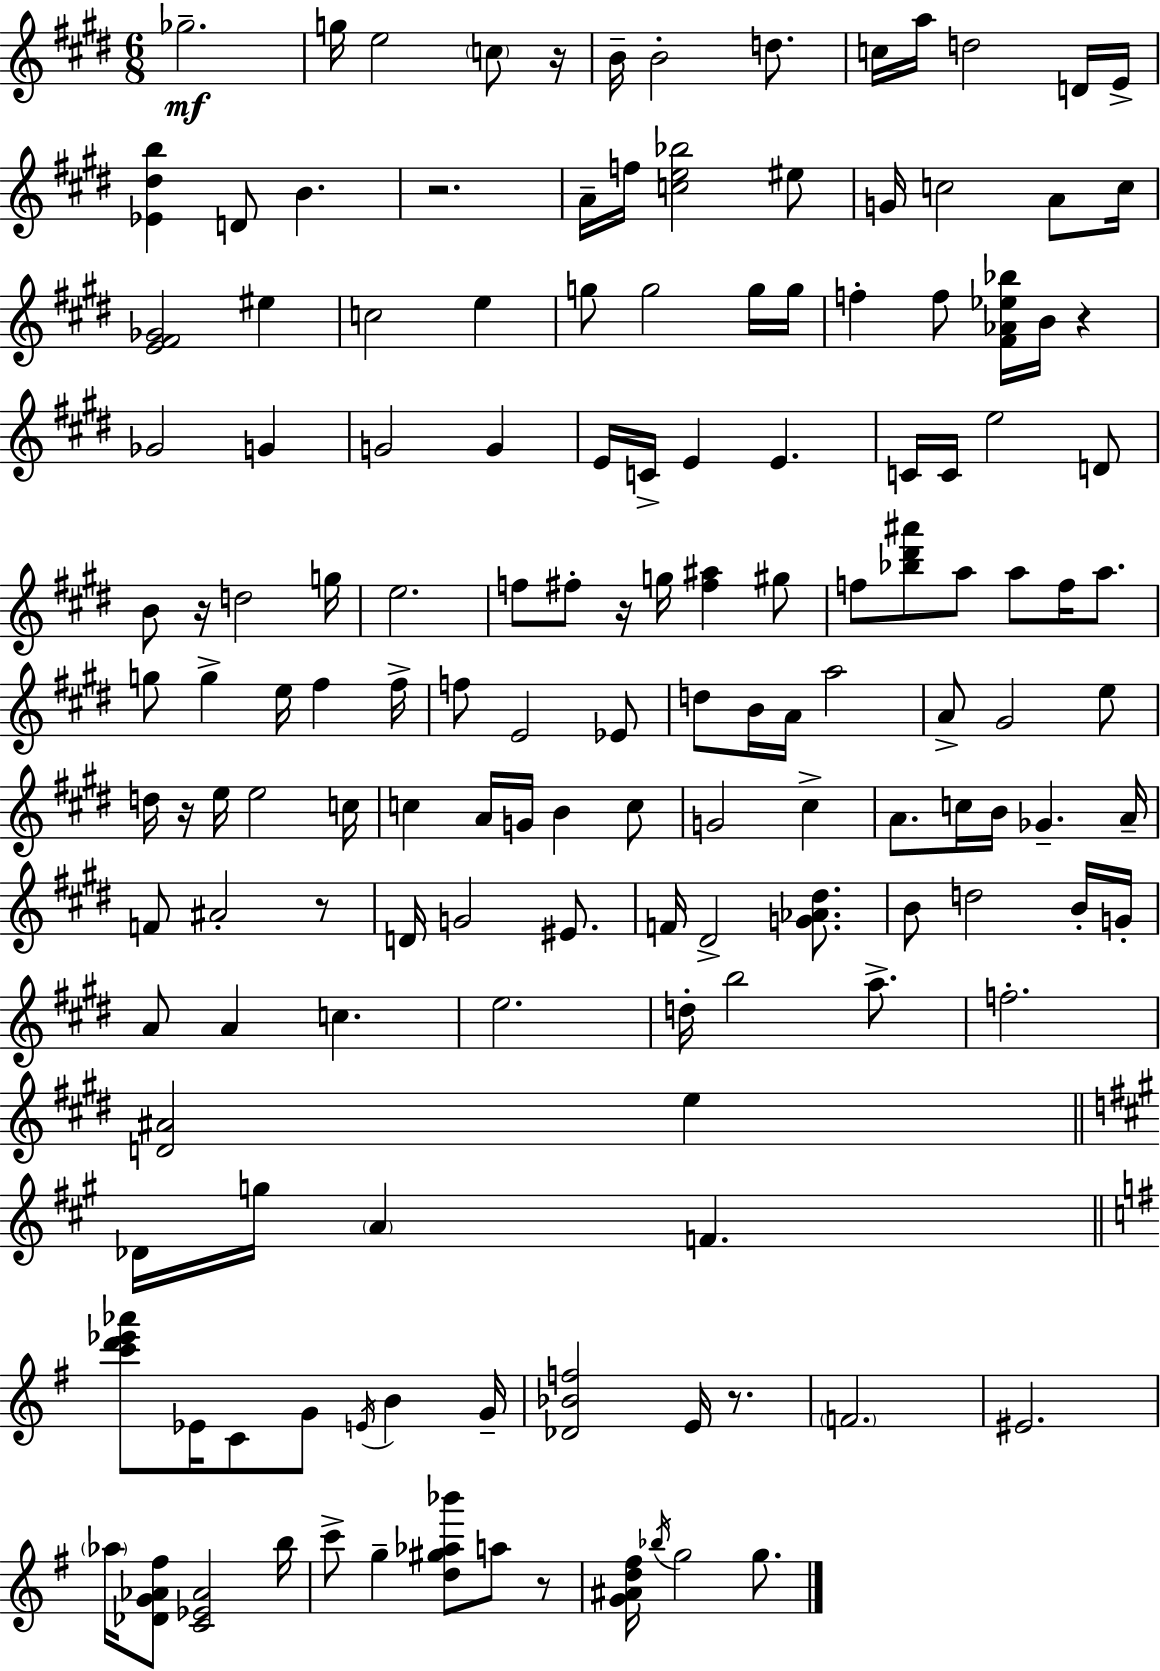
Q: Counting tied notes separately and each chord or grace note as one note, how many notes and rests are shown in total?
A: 151